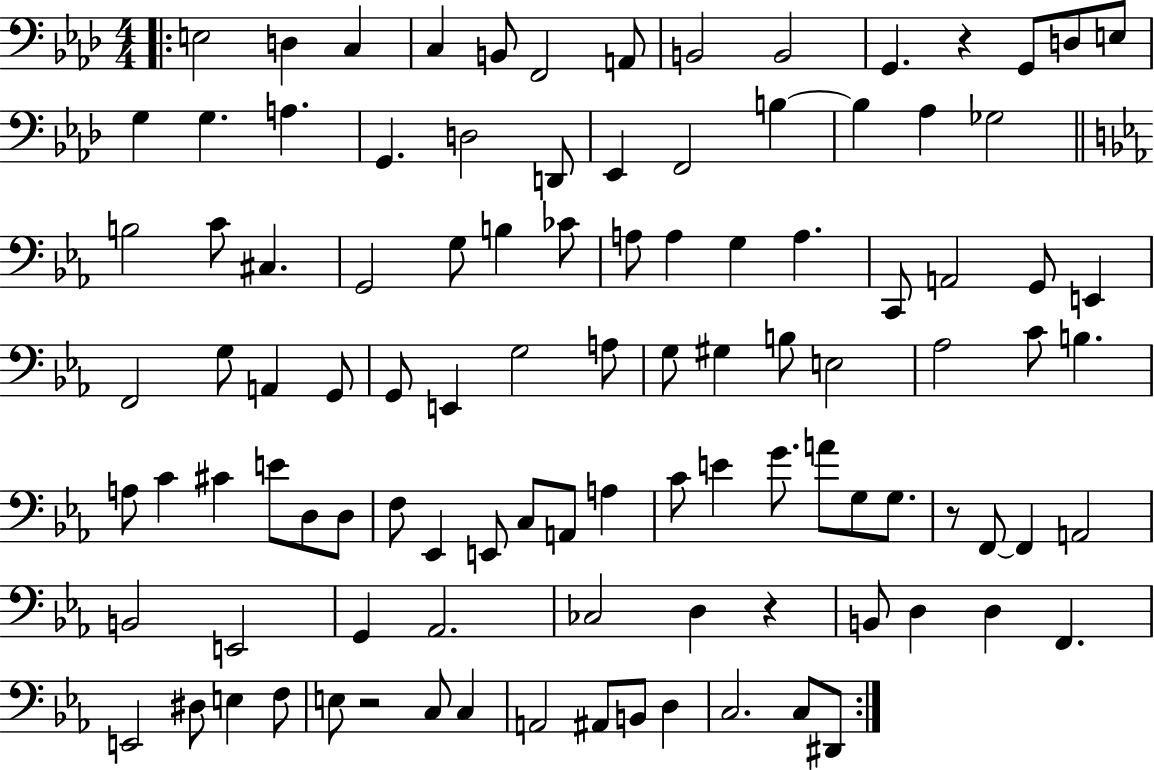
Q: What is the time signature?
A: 4/4